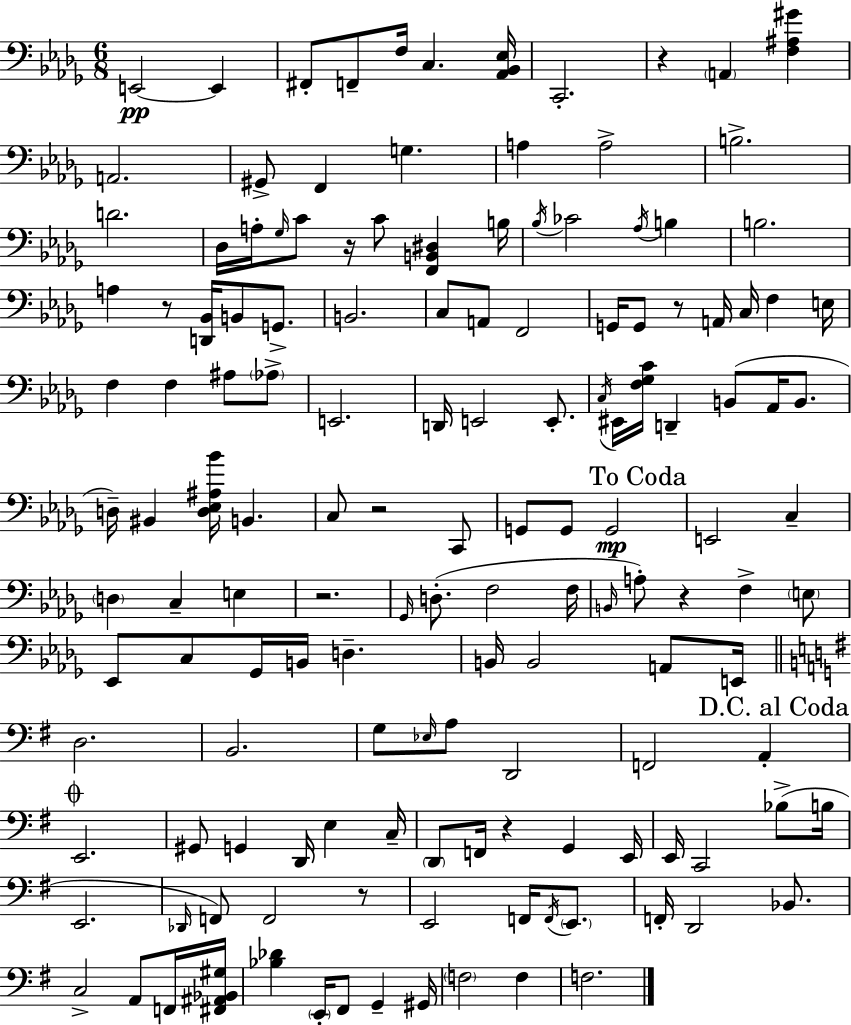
X:1
T:
M:6/8
L:1/8
K:Bbm clef=bass
!pp!=E,,4- =E,,2 | .^F,, !tenuto!=F,, =F,/2 C,3 [A,,B,,E,]/2 | .C,,6 | z2 =A,,2 [F,^A,^G]2 |
=A,,6 | !accent!^G,, F,,2 =G,3 | =A,2 !accent!=A,4 | !accent!=B,6 |
=D6 | D,/2 .=A,/2 {G,/2} C z/2 C [F,,=B,,^D,]2 =B,/2 | {/B,/2} _C4 {/A,/2} =B,2 | =B,6 |
=A,2 z [=D,,B,,]/2 =B,, !accent!=G,,3/2 | =B,,6 | C, =A,, F,,4 | =G,,/2 =G,, z =A,,/2 C,/2 F,2 =E,/2 |
F,2 F,2 ^A, !accent!_A, | =E,,6 | =D,,/2 =E,,4 .=E,,3/2 | {/C,/2} ^E,,/2 [F,G,C]/2 !tenuto!=D,,2 (=B,, A,,/2 =B,,3/2 |
!tenuto!=D,/2) ^B,,2 [=D,E,^A,_B]/2 =B,,3 | C, z4 C,, | =G,, =G,, !mp!=G,,4 "^To Coda"| =E,,4 !tenuto!C,2 |
=D,2 !tenuto!C,2 =E,2 | z6 | {G,,/2} (.=D,3/2 F,4 F,/2 | {=B,,/2} .=A,) z2 !accent!F,2 =E, |
E,, C, G,,/2 =B,,/2 !tenuto!=D,3 | =B,,/2 =B,,4 =A,, =E,,/2 ||
K:Em clef=bass
D,6 | B,,6 | G, {_E,/2} A, D,,4 | =F,,4 .A,,2 "^D.C. al Coda"|
!coda!E,,6 | ^G,, =G,,2 D,,/2 E,2 !tenuto!C,/2 | D,, =F,,/2 z2 G,,2 E,,/2 | E,,/2 C,,4 (!accent!_B, =B,/2 |
E,,6 | {_D,,/2} =F,,) =F,,4 z | E,,4 =F,,/2 {/=F,,/2} E,,3/2 | .=F,,/2 D,,4 _B,,3/2 |
!accent!C,4 A,, =F,,/2 [^F,,^A,,_B,,^G,]/2 | [_B,_D]2 .E,,/2 F,, !tenuto!G,,2 ^G,,/2 | =F,4 =F,2 | =F,6 |]